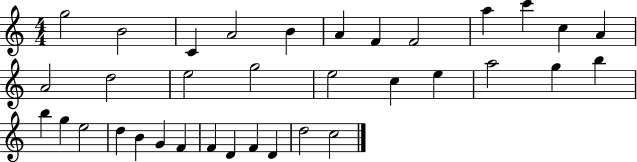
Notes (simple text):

G5/h B4/h C4/q A4/h B4/q A4/q F4/q F4/h A5/q C6/q C5/q A4/q A4/h D5/h E5/h G5/h E5/h C5/q E5/q A5/h G5/q B5/q B5/q G5/q E5/h D5/q B4/q G4/q F4/q F4/q D4/q F4/q D4/q D5/h C5/h